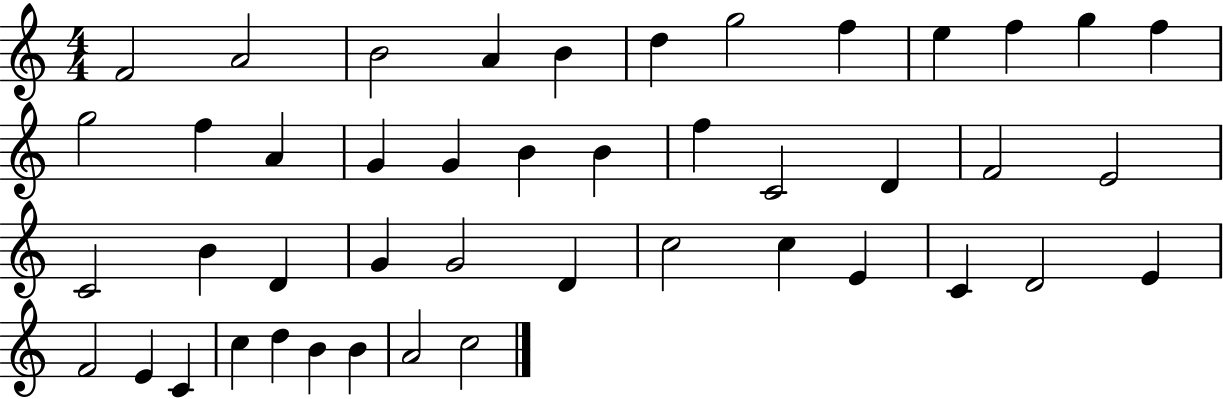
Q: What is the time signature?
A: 4/4